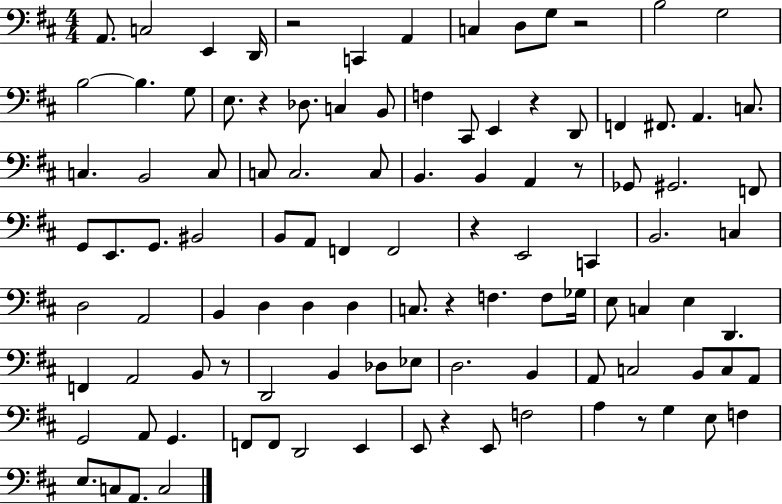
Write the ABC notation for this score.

X:1
T:
M:4/4
L:1/8
K:D clef=bass
A,,3/2 =C,4 E,,2 D,,/2 | z4 =C,,2 A,,2 | =C,2 D, G, z4 | B,4 G,4 |
B,4- B,3 G, | E,3/2 z2 _D,3/2 =C,2 B,, | =F,2 C,, E,,2 z2 D,, | =F,,2 ^F,,3/2 A,,3 =C,3/2 |
=C,3 B,,4 =C, | =C, =C,6 =C, | B,,3 B,,2 A,,2 z | _G,, ^G,,6 =F,, |
G,, E,,3/2 G,,3/2 ^B,,4 | B,, A,, =F,,2 =F,,4 | z2 E,,4 =C,,2 | B,,6 =C,2 |
D,4 A,,4 | B,,2 D,2 D,2 D,2 | =C,3/2 z2 =F,3 =F, _G,/2 | E, =C,2 E,2 D,,3 |
=F,,2 A,,4 B,, z | D,,4 B,,2 _D, _E, | D,6 B,,2 | A,, =C,4 B,, =C, A,, |
G,,4 A,, G,,3 | =F,, =F,, D,,4 E,,2 | E,, z2 E,, =F,4 | A,2 z G,2 E, =F,2 |
E,3/2 =C, A,,3/2 =C,4 |]